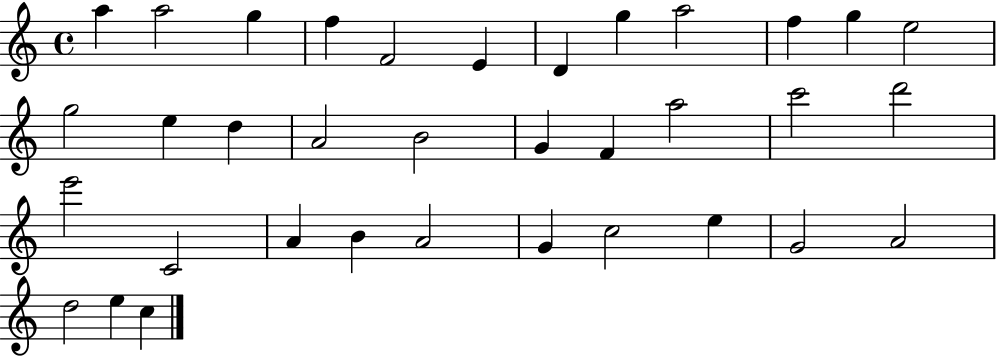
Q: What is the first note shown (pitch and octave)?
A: A5